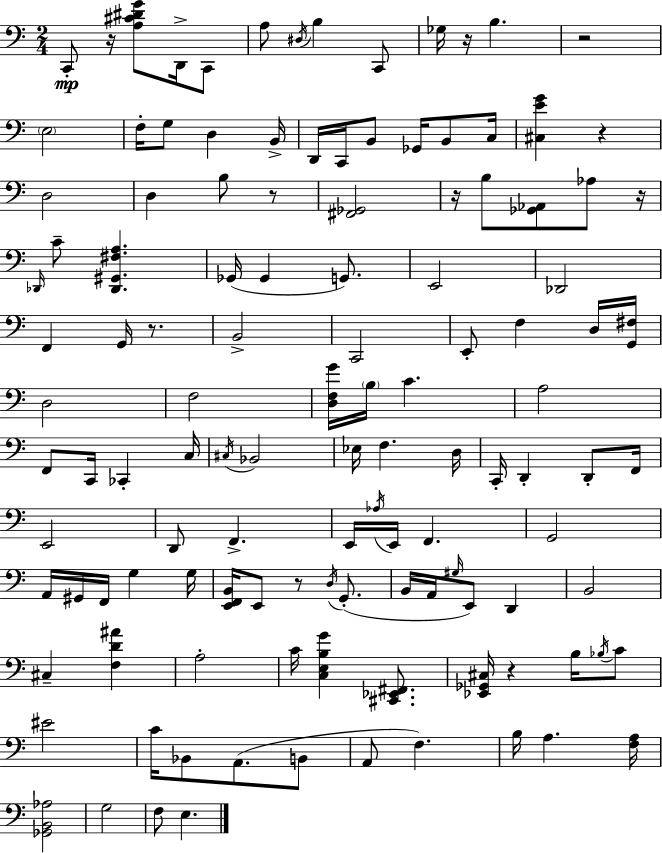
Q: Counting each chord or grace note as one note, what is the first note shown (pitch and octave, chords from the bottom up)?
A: C2